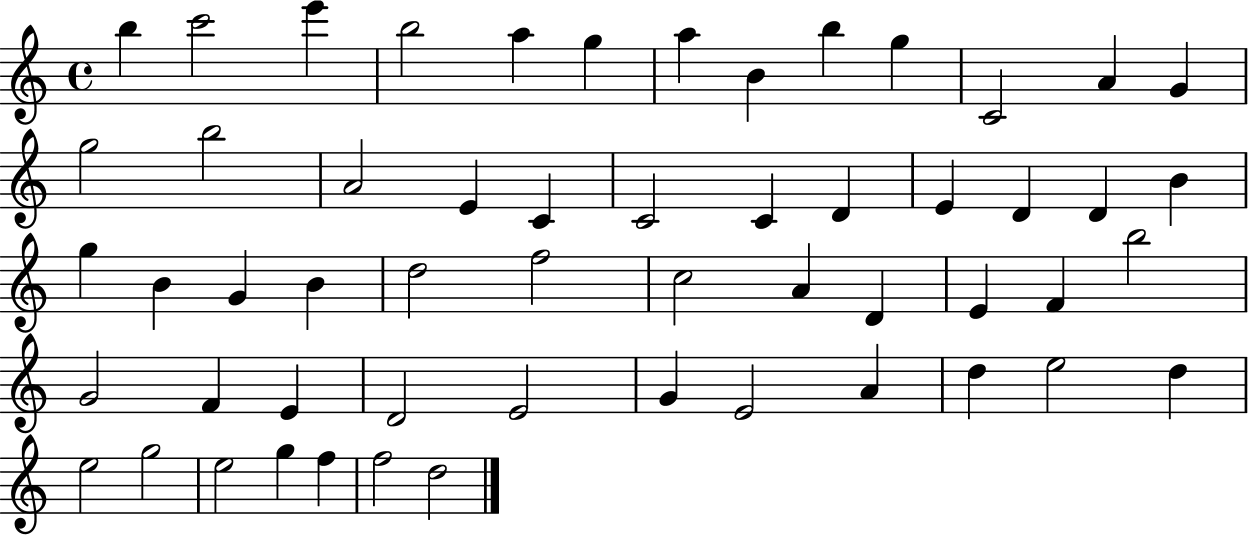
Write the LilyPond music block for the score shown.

{
  \clef treble
  \time 4/4
  \defaultTimeSignature
  \key c \major
  b''4 c'''2 e'''4 | b''2 a''4 g''4 | a''4 b'4 b''4 g''4 | c'2 a'4 g'4 | \break g''2 b''2 | a'2 e'4 c'4 | c'2 c'4 d'4 | e'4 d'4 d'4 b'4 | \break g''4 b'4 g'4 b'4 | d''2 f''2 | c''2 a'4 d'4 | e'4 f'4 b''2 | \break g'2 f'4 e'4 | d'2 e'2 | g'4 e'2 a'4 | d''4 e''2 d''4 | \break e''2 g''2 | e''2 g''4 f''4 | f''2 d''2 | \bar "|."
}